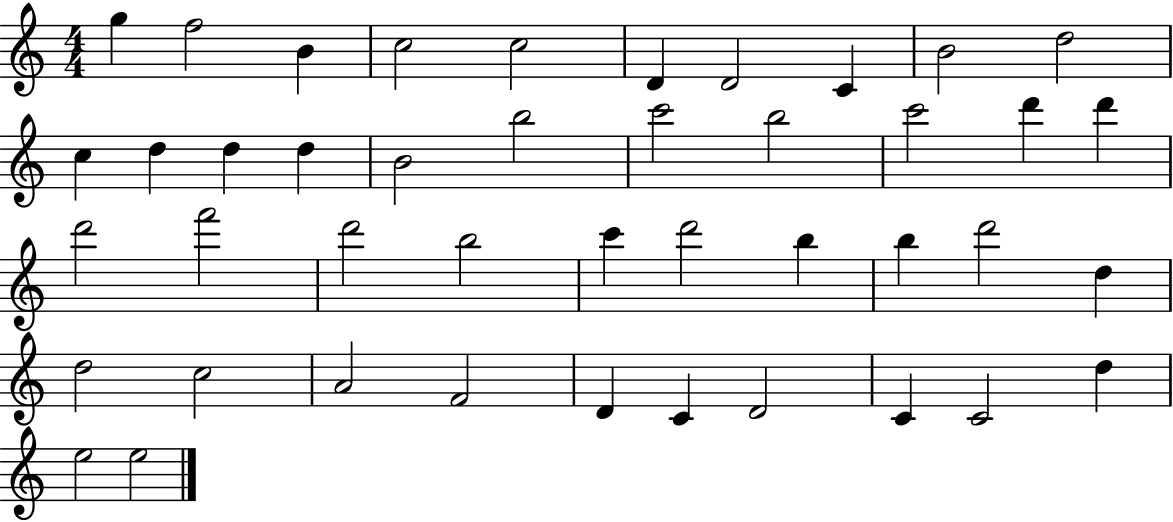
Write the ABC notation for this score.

X:1
T:
M:4/4
L:1/8
K:C
g2 f4 B2 | c4 c4 | D2 D4 C2 | B4 d4 |
c2 d2 d2 d2 | B4 b4 | c'4 b4 | c'4 d'2 d'2 |
d'4 f'4 | d'4 b4 | c'2 d'4 b2 | b2 d'4 d2 |
d4 c4 | A4 F4 | D2 C2 D4 | C2 C4 d2 |
e4 e4 |]